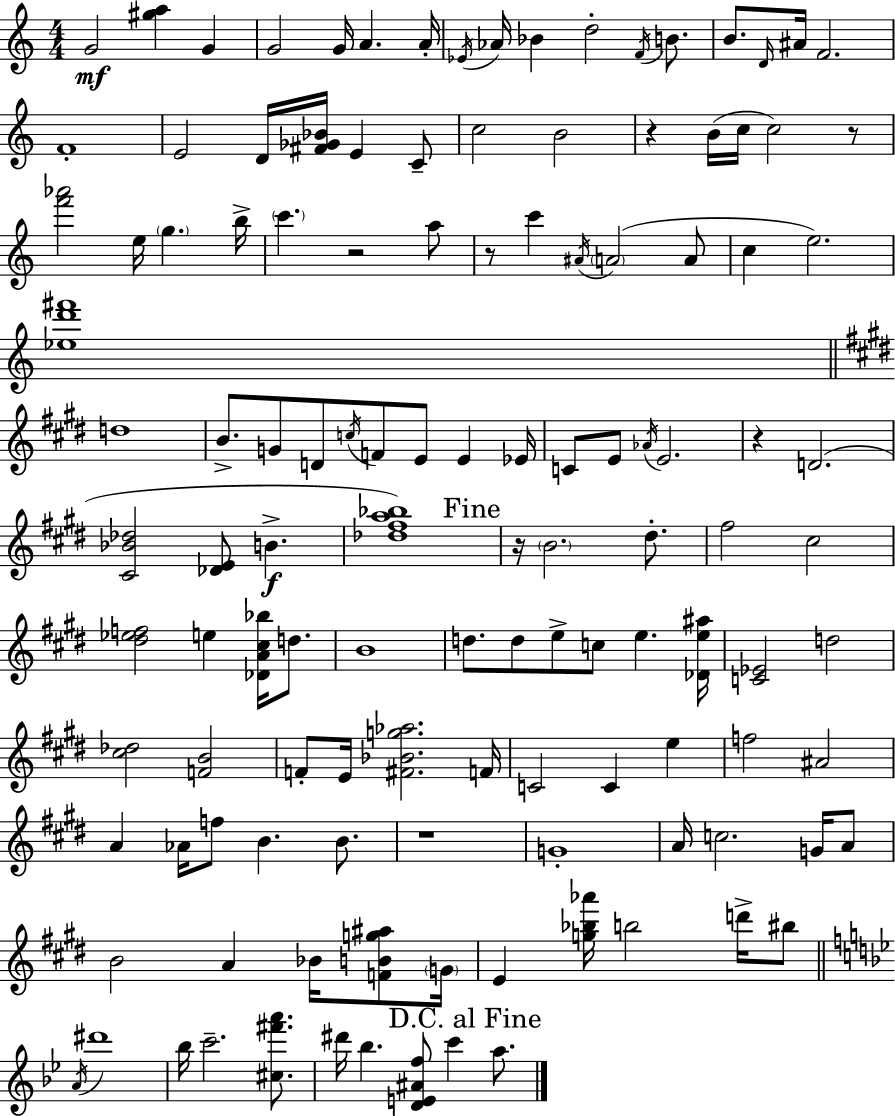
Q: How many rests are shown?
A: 7